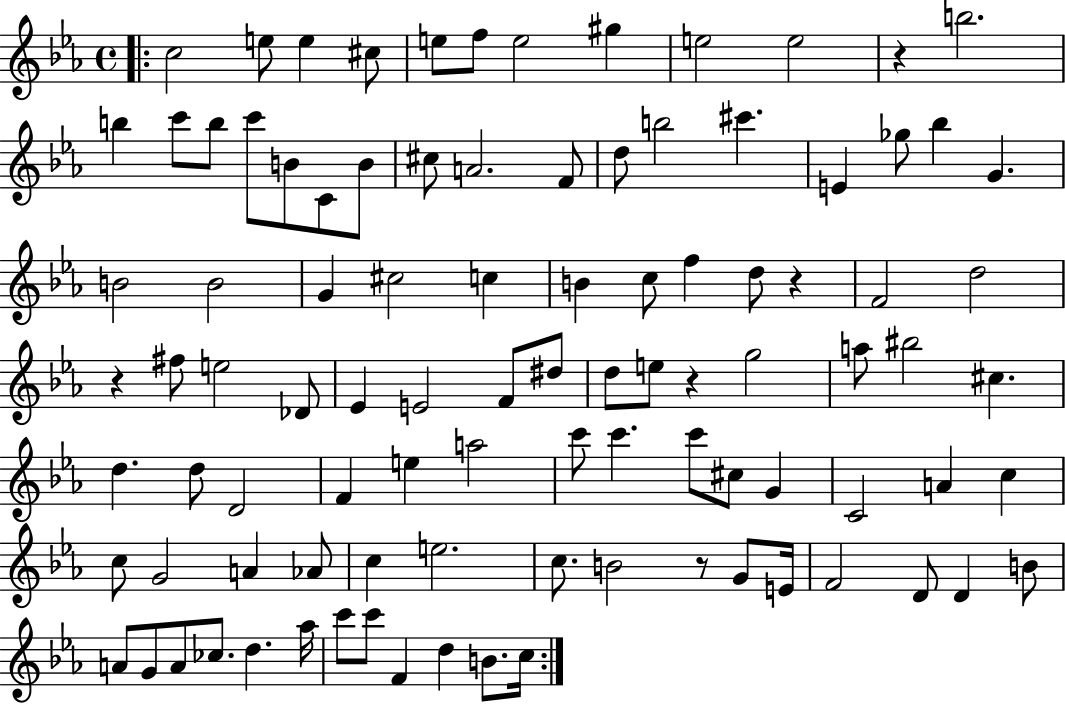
C5/h E5/e E5/q C#5/e E5/e F5/e E5/h G#5/q E5/h E5/h R/q B5/h. B5/q C6/e B5/e C6/e B4/e C4/e B4/e C#5/e A4/h. F4/e D5/e B5/h C#6/q. E4/q Gb5/e Bb5/q G4/q. B4/h B4/h G4/q C#5/h C5/q B4/q C5/e F5/q D5/e R/q F4/h D5/h R/q F#5/e E5/h Db4/e Eb4/q E4/h F4/e D#5/e D5/e E5/e R/q G5/h A5/e B#5/h C#5/q. D5/q. D5/e D4/h F4/q E5/q A5/h C6/e C6/q. C6/e C#5/e G4/q C4/h A4/q C5/q C5/e G4/h A4/q Ab4/e C5/q E5/h. C5/e. B4/h R/e G4/e E4/s F4/h D4/e D4/q B4/e A4/e G4/e A4/e Cb5/e. D5/q. Ab5/s C6/e C6/e F4/q D5/q B4/e. C5/s